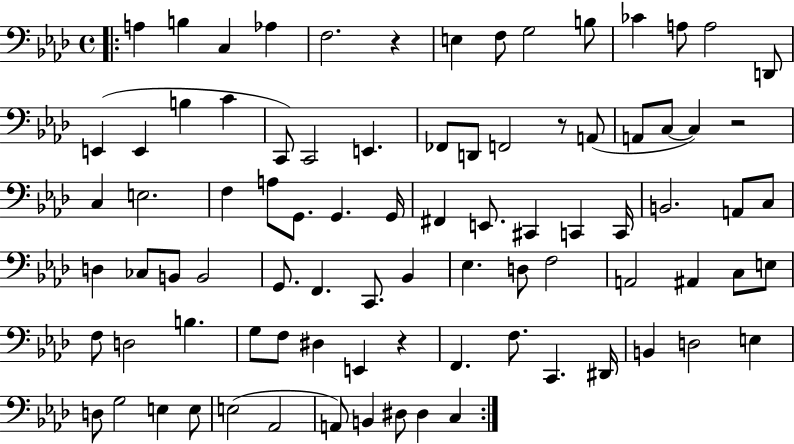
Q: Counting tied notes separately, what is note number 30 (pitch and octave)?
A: F3